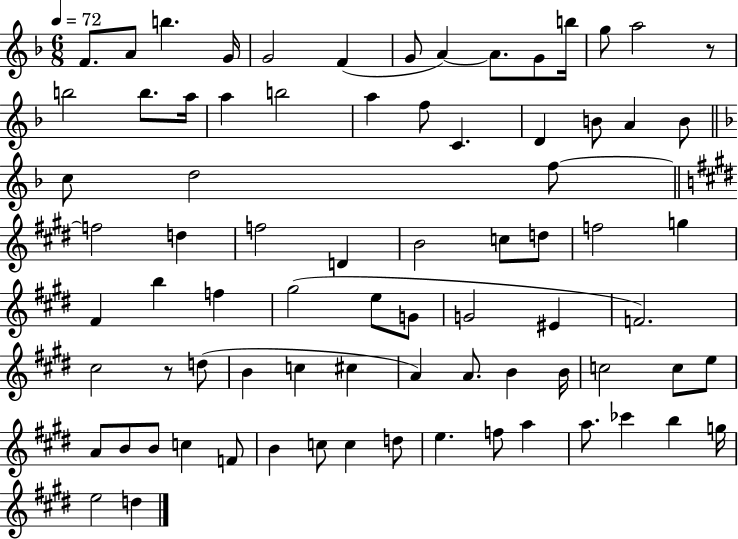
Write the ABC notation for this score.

X:1
T:
M:6/8
L:1/8
Q:1/4=72
K:F
F3/2 A =b3 G/2 | G4 (F2 | G A2-) A3/2 G =b/2 | g a4 z |
=b4 =b3/2 a/2 | a2 =b4 | a2 f C3 | D2 =B A2 =B ||
K:Dm
c d4 f- ||
K:E
=f4 =d2 | =f4 =D2 | B4 =c =d | =f4 =g2 |
F2 b2 =f2 | (g4 e =G | =G4 ^E2 | =F6) |
c4 z (=d | B2 =c2 ^c2 | A2) A3/2 B2 B/2 | =c4 =c e |
A B B =c2 =F | B2 =c =c2 =d | e3 =f a2 | a3/2 _c'2 b2 =g/2 |
e4 =d2 |]